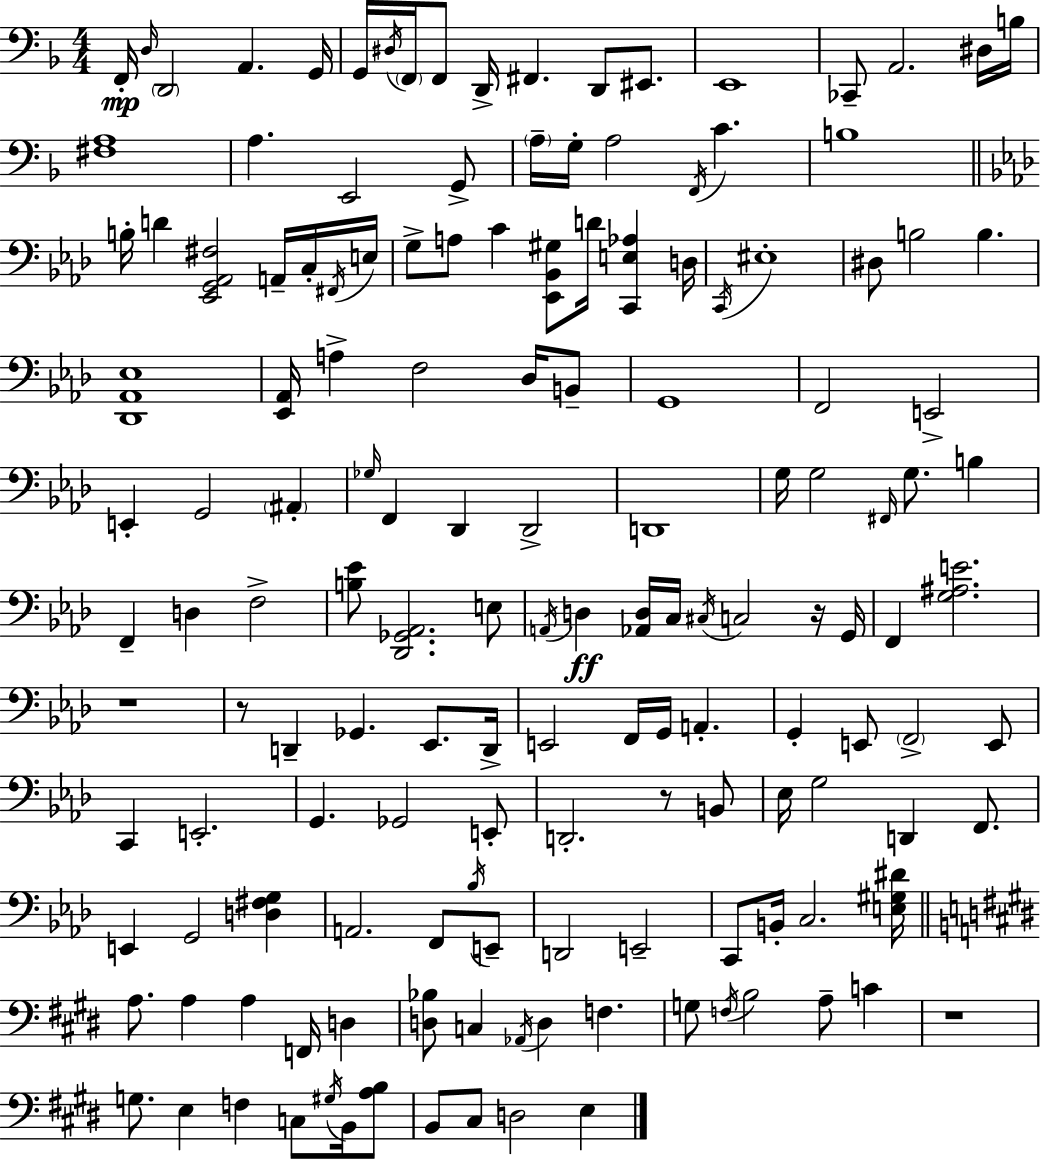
X:1
T:
M:4/4
L:1/8
K:Dm clef=bass
!mp!.F,,/2 {D,/2} D,,4 A,,3 G,,/2 | G,,/2 {/^D,/2} F,,/2 F,, !accent!=D,,/2 ^F,,3 =D,, ^E,,3/2 | E,,8 | !tenuto!_C,, A,,6 ^D,/2 =B,/2 |
[^F,A,]8 | A,3 E,,4 !accent!G,, | !tenuto!A,/2 .G,/2 A,4 {/F,,/2} C3 | =B,8 ||
K:Ab clef=bass
.=B,/2 =D2 [E,,G,,A,,^F,]4 !tenuto!=A,,/2 .C,/2 {/^F,,/2} =E,/2 | !accent!G, =A, C2 [E,,B,,^G,] =D/2 [C,,=E,_A,]2 =D,/2 | {/C,,/2} .^E,8 | ^D, =B,4 =B,3 |
[D,,A,,E,]8 | [E,,A,,]/2 !accent!=A,2 F,4 D,/2 !tenuto!=B,, | G,,8 | F,,4 !accent!=E,,4 |
.=E,,2 G,,4 .^A,,2 | {_G,/2} F,,2 D,,2 !accent!D,,4 | =D,,8 | G,/2 G,4 {^F,,/2} G,3/2 =B,2 |
!tenuto!F,,2 =D,2 !accent!F,4 | [=B,E] [D,,_G,,A,,]6 =E, | {/=A,,/2} !ff!=D,2 [_A,,=D,]/2 C,/2 {/^C,/2} =C,4 z/2 G,,/2 | F,,2 [G,^A,=E]6 |
z8 | z !tenuto!=D,,2 _G,,3 E,,3/2 !accent!=D,,/2 | =E,,4 F,,/2 G,,/2 .=A,,3 | .G,,2 =E,, !accent!F,,4 =E,, |
C,,2 .=E,,6 | G,,3 _G,,4 .=E,, | .=D,,6 z =B,, | E,/2 G,4 =D,,2 F,,3/2 |
=E,,2 G,,4 [=D,^F,G,]2 | =A,,6 F,, {/B,/2} !tenuto!=E,, | =D,,4 !tenuto!=E,,4 | C,, .=B,,/2 C,6 [=E,^G,^D]/2 ||
K:E clef=bass
A,3/2 A,2 A,2 =F,,/2 =D,2 | [=D,_B,] =C,2 {/_A,,/2} =D,2 =F,3 | =G, {/=F,/2} B,4 !tenuto!A, =C2 | z8 |
=G,3/2 E,2 =F,2 =C, {/^G,/2} B,,/2 [A,B,] | B,, C, =D,4 E,2 |]